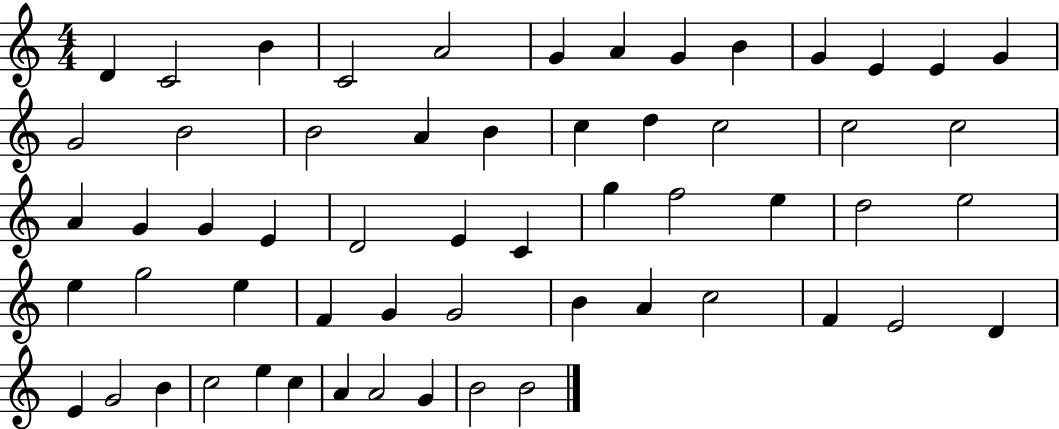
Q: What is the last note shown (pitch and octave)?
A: B4